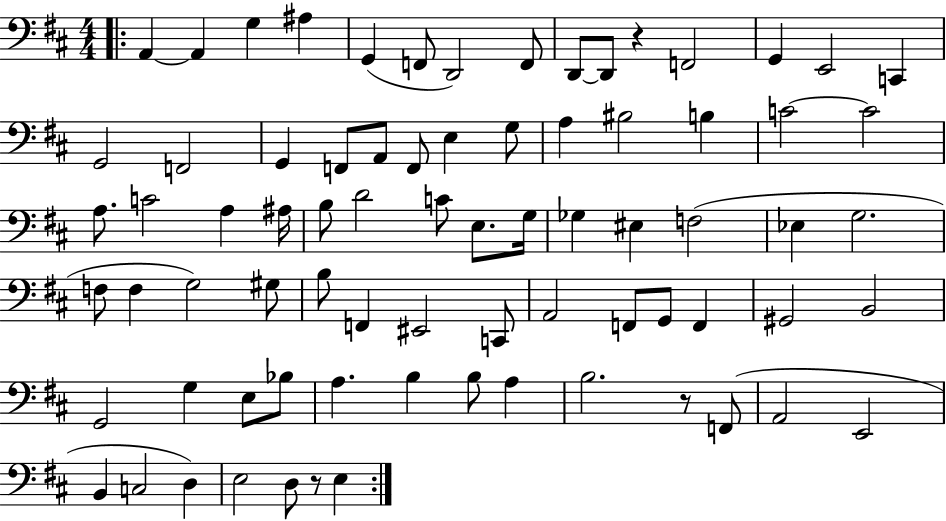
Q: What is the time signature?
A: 4/4